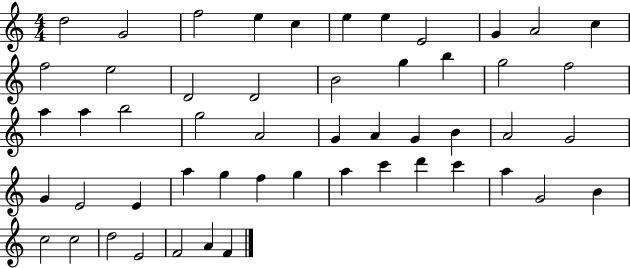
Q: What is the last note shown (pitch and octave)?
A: F4